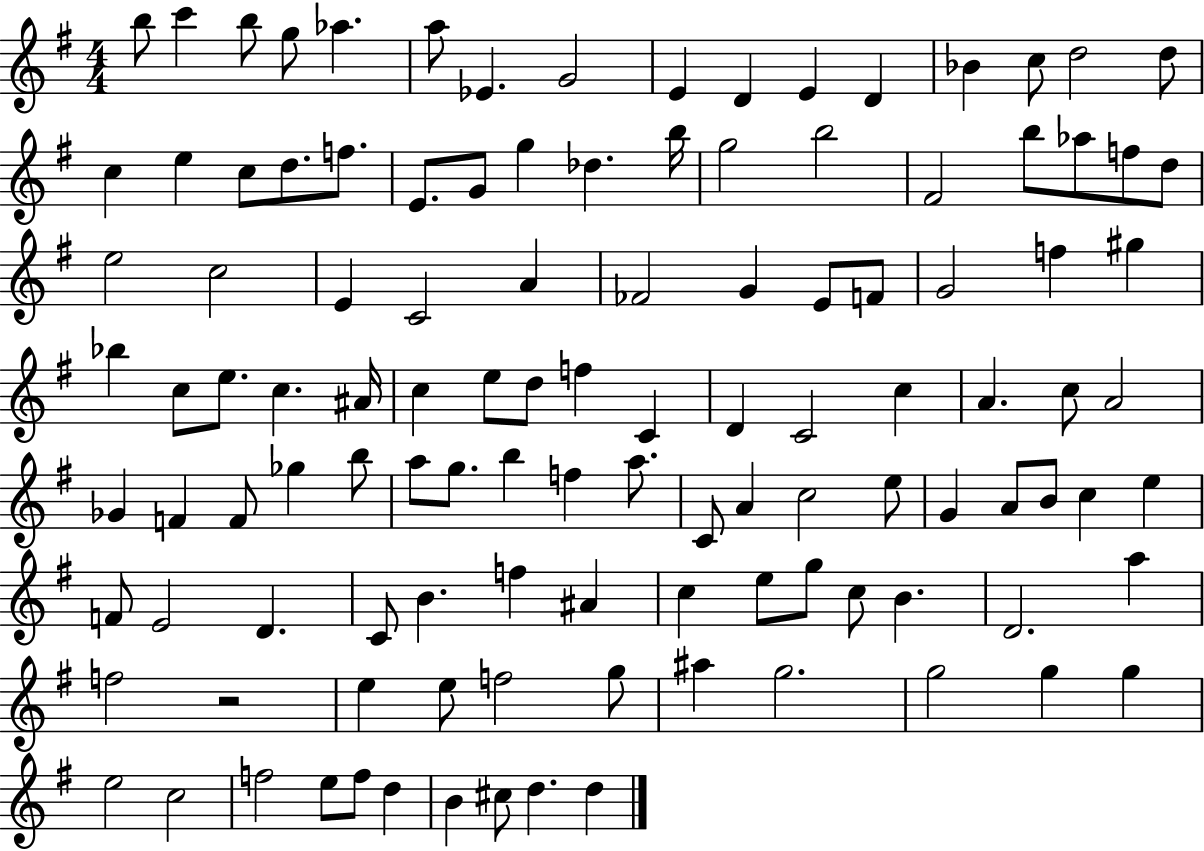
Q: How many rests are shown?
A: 1